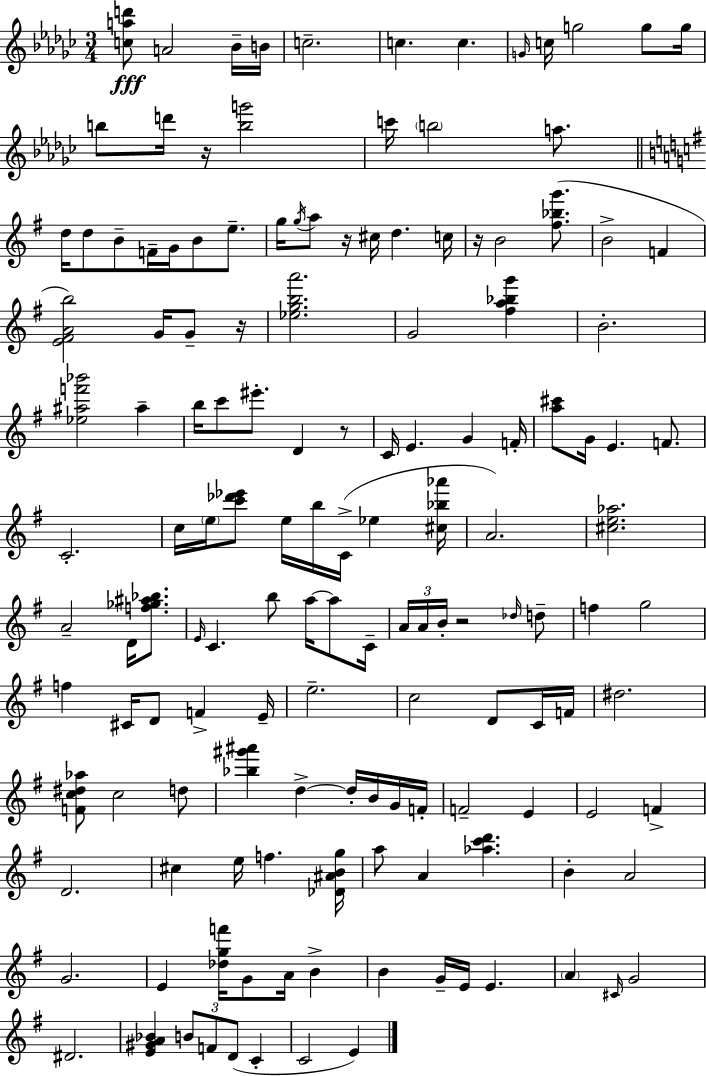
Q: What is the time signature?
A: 3/4